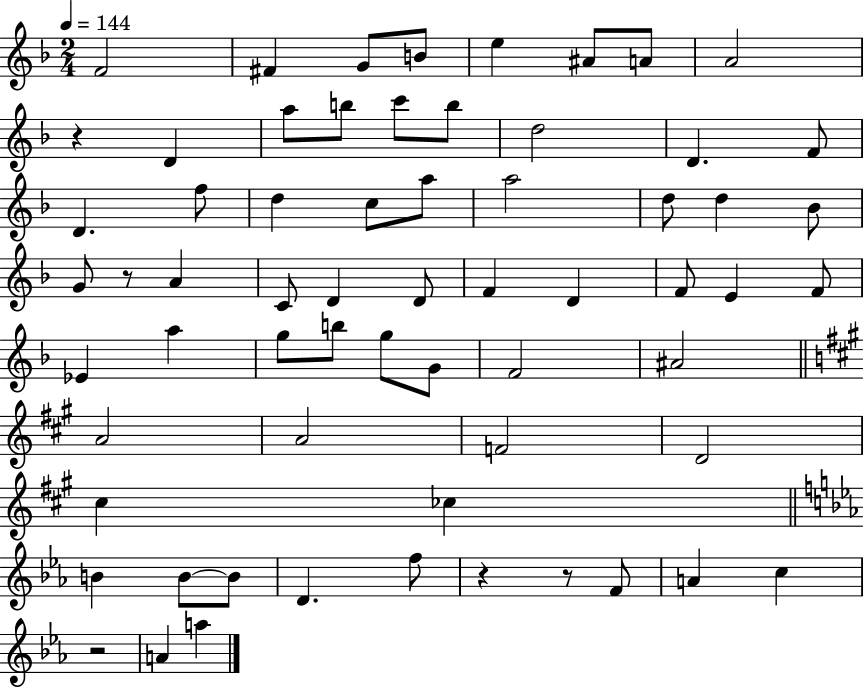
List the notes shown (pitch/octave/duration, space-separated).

F4/h F#4/q G4/e B4/e E5/q A#4/e A4/e A4/h R/q D4/q A5/e B5/e C6/e B5/e D5/h D4/q. F4/e D4/q. F5/e D5/q C5/e A5/e A5/h D5/e D5/q Bb4/e G4/e R/e A4/q C4/e D4/q D4/e F4/q D4/q F4/e E4/q F4/e Eb4/q A5/q G5/e B5/e G5/e G4/e F4/h A#4/h A4/h A4/h F4/h D4/h C#5/q Cb5/q B4/q B4/e B4/e D4/q. F5/e R/q R/e F4/e A4/q C5/q R/h A4/q A5/q